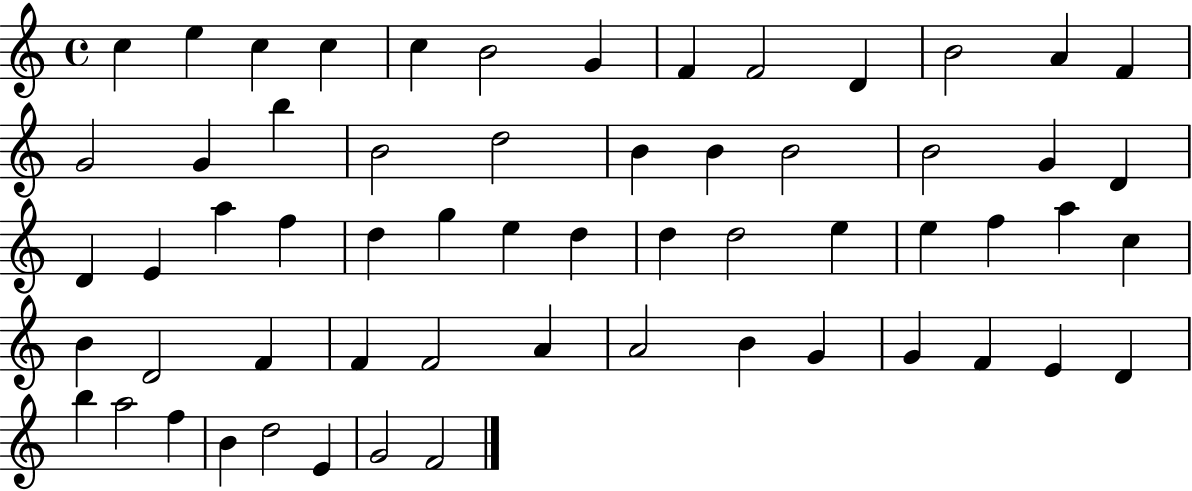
X:1
T:
M:C
L:1/8
K:C
c2 e2 c2 c2 | c2 B4 G2 | F2 F4 D2 | B4 A2 F2 |
G4 G2 b2 | B4 d4 | B2 B2 B4 | B4 G2 D2 |
D2 E2 a2 f2 | d2 g2 e2 d2 | d2 d4 e2 | e2 f2 a2 c2 |
B2 D4 F2 | F2 F4 A2 | A4 B2 G2 | G2 F2 E2 D2 |
b2 a4 f2 | B2 d4 E2 | G4 F4 |]